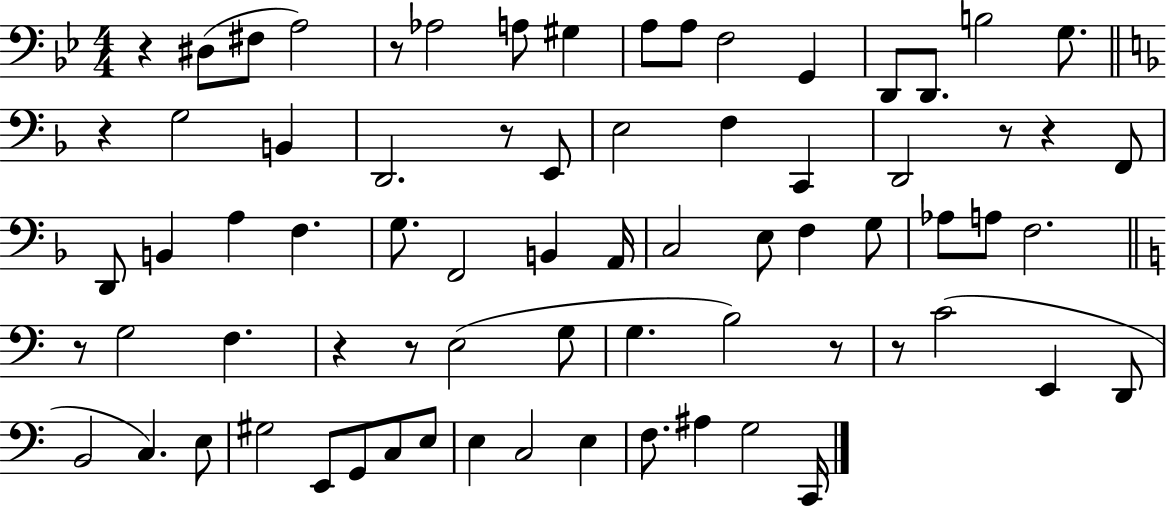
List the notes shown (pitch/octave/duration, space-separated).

R/q D#3/e F#3/e A3/h R/e Ab3/h A3/e G#3/q A3/e A3/e F3/h G2/q D2/e D2/e. B3/h G3/e. R/q G3/h B2/q D2/h. R/e E2/e E3/h F3/q C2/q D2/h R/e R/q F2/e D2/e B2/q A3/q F3/q. G3/e. F2/h B2/q A2/s C3/h E3/e F3/q G3/e Ab3/e A3/e F3/h. R/e G3/h F3/q. R/q R/e E3/h G3/e G3/q. B3/h R/e R/e C4/h E2/q D2/e B2/h C3/q. E3/e G#3/h E2/e G2/e C3/e E3/e E3/q C3/h E3/q F3/e. A#3/q G3/h C2/s